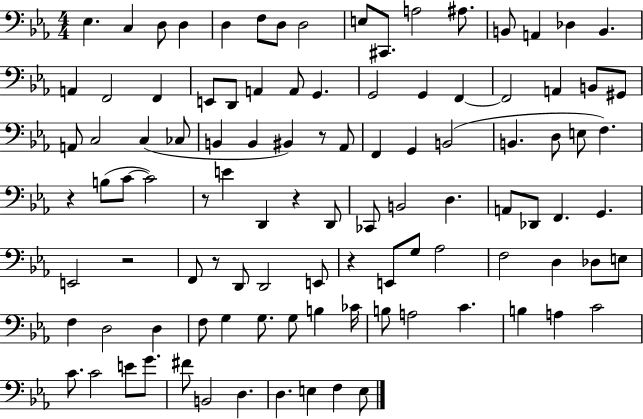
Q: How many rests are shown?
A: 7